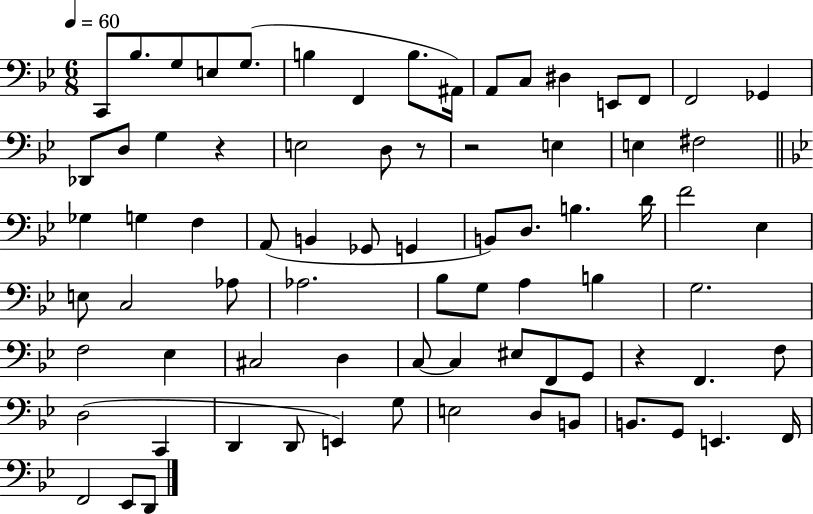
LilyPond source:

{
  \clef bass
  \numericTimeSignature
  \time 6/8
  \key bes \major
  \tempo 4 = 60
  c,8 bes8. g8 e8 g8.( | b4 f,4 b8. ais,16) | a,8 c8 dis4 e,8 f,8 | f,2 ges,4 | \break des,8 d8 g4 r4 | e2 d8 r8 | r2 e4 | e4 fis2 | \break \bar "||" \break \key g \minor ges4 g4 f4 | a,8( b,4 ges,8 g,4 | b,8) d8. b4. d'16 | f'2 ees4 | \break e8 c2 aes8 | aes2. | bes8 g8 a4 b4 | g2. | \break f2 ees4 | cis2 d4 | c8~ c4 eis8 f,8 g,8 | r4 f,4. f8 | \break d2( c,4 | d,4 d,8 e,4) g8 | e2 d8 b,8 | b,8. g,8 e,4. f,16 | \break f,2 ees,8 d,8 | \bar "|."
}